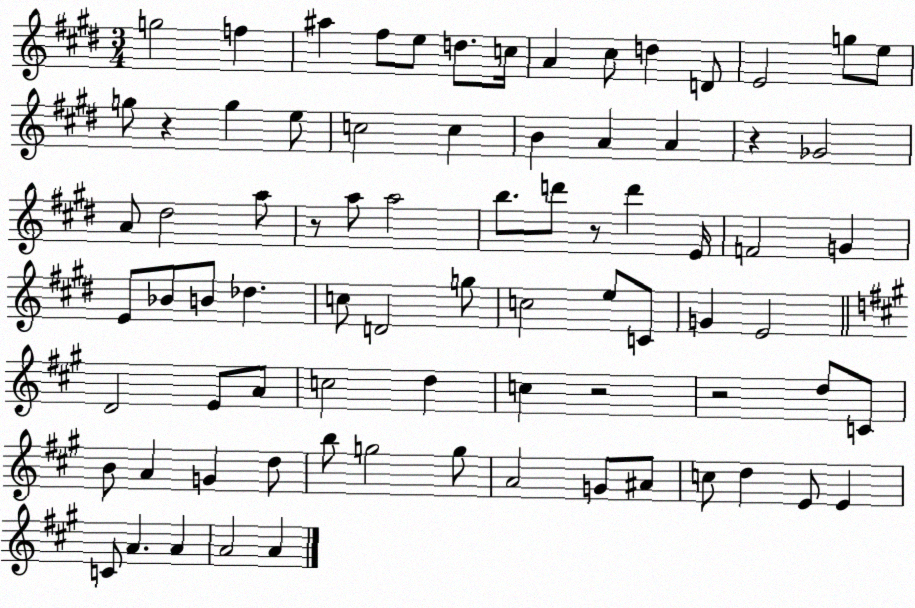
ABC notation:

X:1
T:
M:3/4
L:1/8
K:E
=g4 =f2 | ^a2 f e =d3/2 =c/2 | A2 c =d2 =D | E4 =g e |
=g z2 =g2 e | =c4 =c2 | B2 A2 A2 | z2 _G4 |
A d4 a | z a a4 | b3/2 =d' z =d'2 E/2 | =F4 =G2 |
E _B =B _d3 | =c =D4 =g | =c4 e =C | =G2 E4 ||
K:A
D4 E A | =c4 d2 | =c2 z4 | z4 d =C |
B A2 =G2 d | b =g4 =g | A4 =G ^A | =c d2 E E2 |
=C A3 A2 | A4 A2 |]